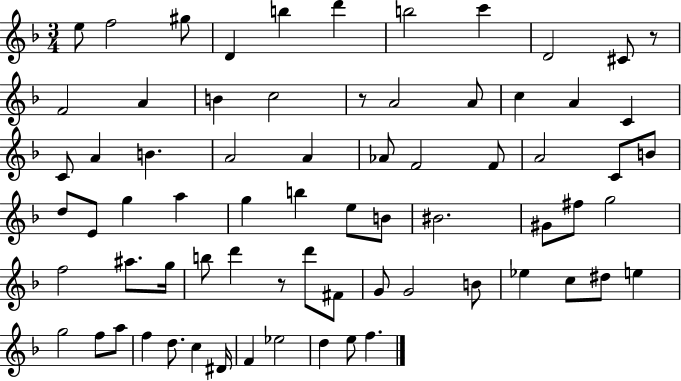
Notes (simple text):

E5/e F5/h G#5/e D4/q B5/q D6/q B5/h C6/q D4/h C#4/e R/e F4/h A4/q B4/q C5/h R/e A4/h A4/e C5/q A4/q C4/q C4/e A4/q B4/q. A4/h A4/q Ab4/e F4/h F4/e A4/h C4/e B4/e D5/e E4/e G5/q A5/q G5/q B5/q E5/e B4/e B#4/h. G#4/e F#5/e G5/h F5/h A#5/e. G5/s B5/e D6/q R/e D6/e F#4/e G4/e G4/h B4/e Eb5/q C5/e D#5/e E5/q G5/h F5/e A5/e F5/q D5/e. C5/q D#4/s F4/q Eb5/h D5/q E5/e F5/q.